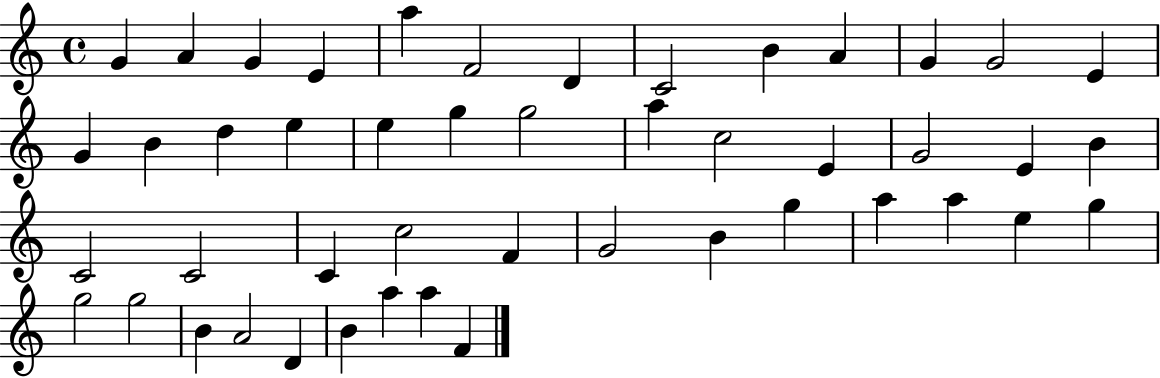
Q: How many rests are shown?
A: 0